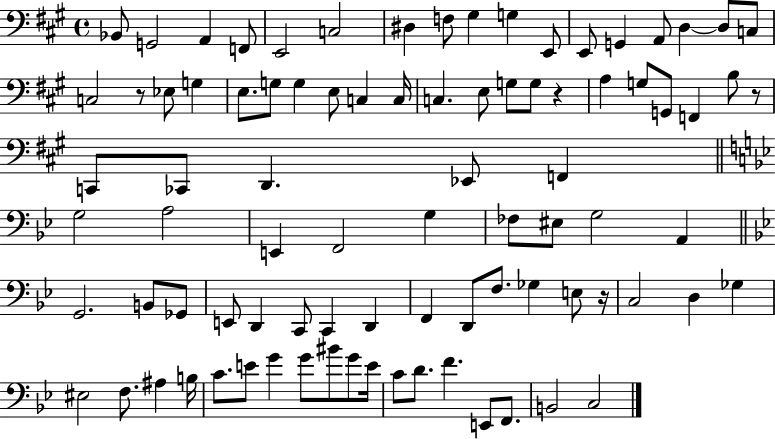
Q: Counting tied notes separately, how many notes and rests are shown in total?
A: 87